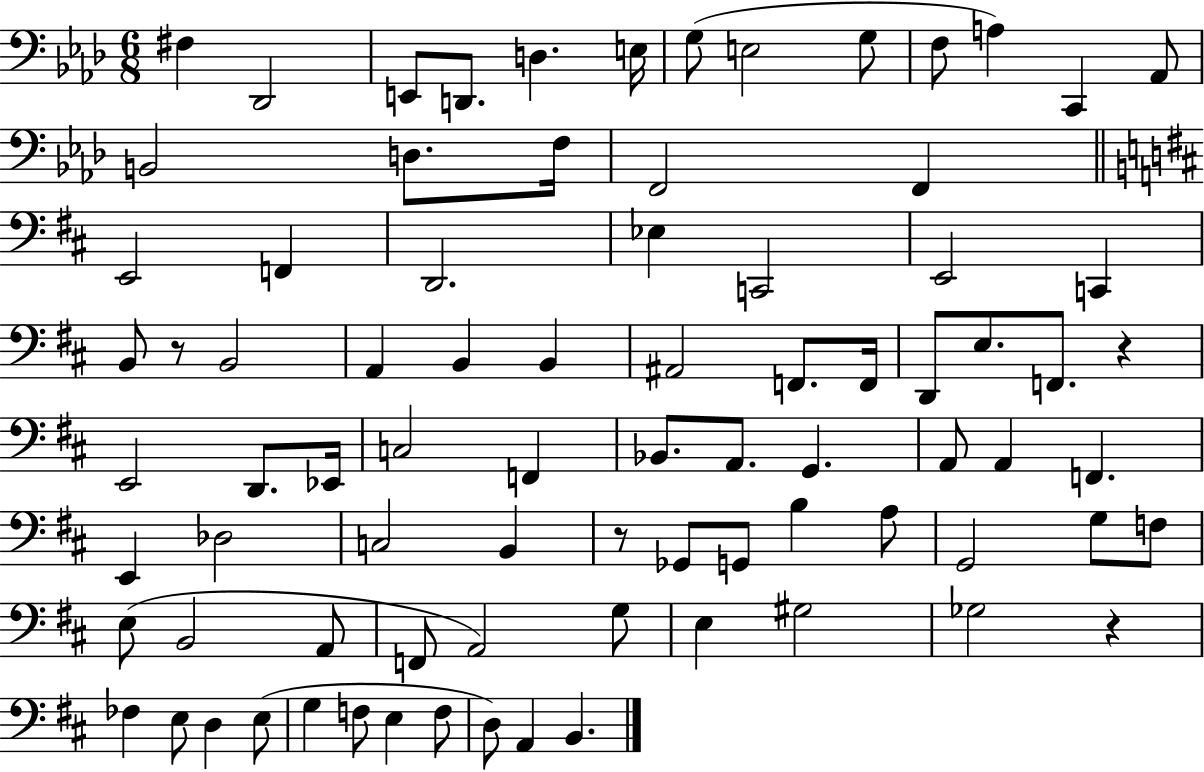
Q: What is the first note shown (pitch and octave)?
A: F#3